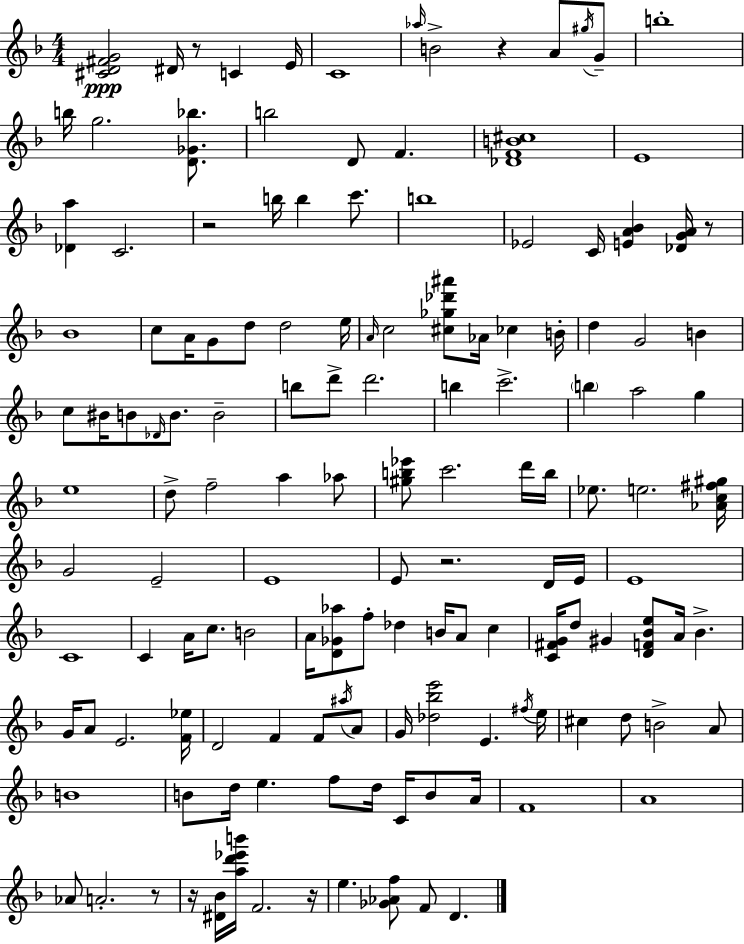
[C#4,D4,F#4,G4]/h D#4/s R/e C4/q E4/s C4/w {Ab5/s} B4/h R/q A4/e {G#5/s} G4/e B5/w B5/s G5/h. [D4,Gb4,Bb5]/e. B5/h D4/e F4/q. [Db4,F4,B4,C#5]/w E4/w [Db4,A5]/q C4/h. R/h B5/s B5/q C6/e. B5/w Eb4/h C4/s [E4,A4,Bb4]/q [Db4,G4,A4]/s R/e Bb4/w C5/e A4/s G4/e D5/e D5/h E5/s {A4/s} C5/h [C#5,Gb5,Db6,A#6]/e Ab4/s Cb5/q B4/s D5/q G4/h B4/q C5/e B#4/s B4/e {Db4/s} B4/e. B4/h B5/e D6/e D6/h. B5/q C6/h. B5/q A5/h G5/q E5/w D5/e F5/h A5/q Ab5/e [G#5,B5,Eb6]/e C6/h. D6/s B5/s Eb5/e. E5/h. [Ab4,C5,F#5,G#5]/s G4/h E4/h E4/w E4/e R/h. D4/s E4/s E4/w C4/w C4/q A4/s C5/e. B4/h A4/s [D4,Gb4,Ab5]/e F5/e Db5/q B4/s A4/e C5/q [C4,F#4,G4]/s D5/e G#4/q [D4,F4,Bb4,E5]/e A4/s Bb4/q. G4/s A4/e E4/h. [F4,Eb5]/s D4/h F4/q F4/e {A#5/s} A4/e G4/s [Db5,Bb5,E6]/h E4/q. {F#5/s} E5/s C#5/q D5/e B4/h A4/e B4/w B4/e D5/s E5/q. F5/e D5/s C4/s B4/e A4/s F4/w A4/w Ab4/e A4/h. R/e R/s [D#4,Bb4]/s [A5,D6,Eb6,B6]/s F4/h. R/s E5/q. [Gb4,Ab4,F5]/e F4/e D4/q.